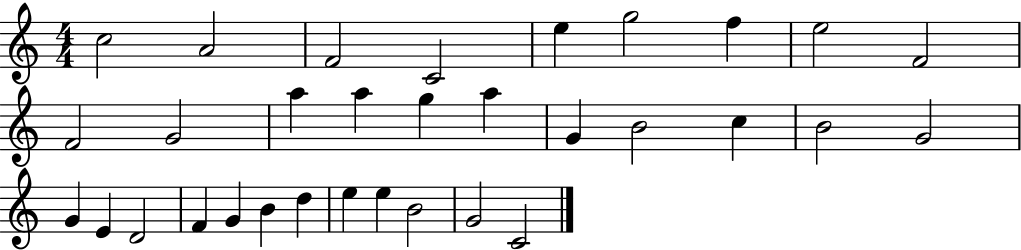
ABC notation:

X:1
T:
M:4/4
L:1/8
K:C
c4 A4 | F4 C4 | e2 g4 f2 | e4 F4 |
F4 G4 | a2 a2 g2 a2 | G2 B4 c2 | B4 G4 |
G2 E2 D4 | F2 G2 B2 d2 | e2 e2 B4 | G4 C4 |]